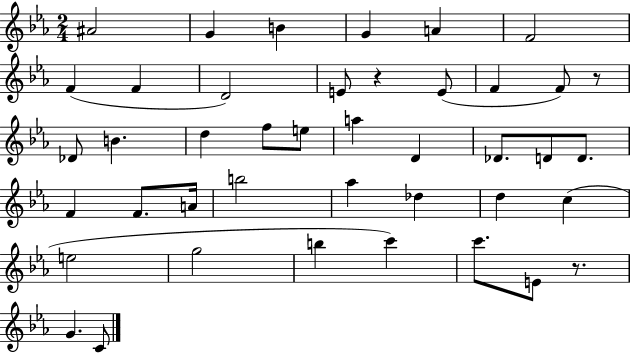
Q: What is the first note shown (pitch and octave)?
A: A#4